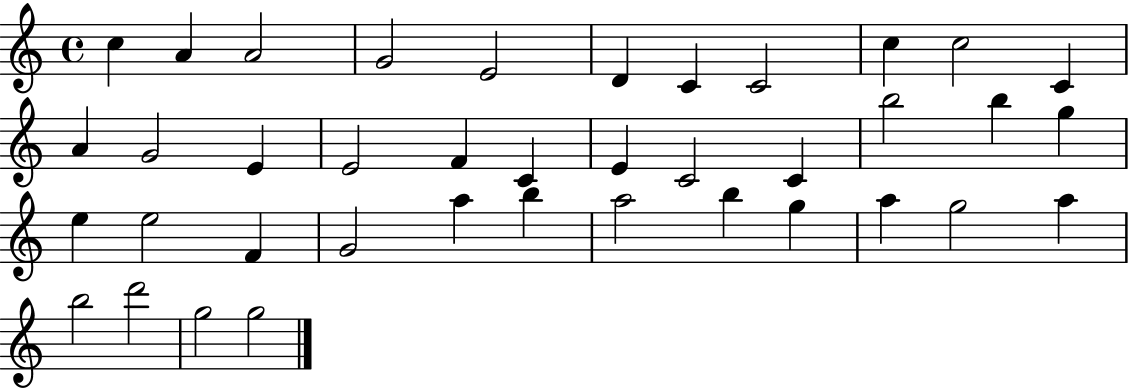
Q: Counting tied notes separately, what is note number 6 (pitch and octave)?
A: D4